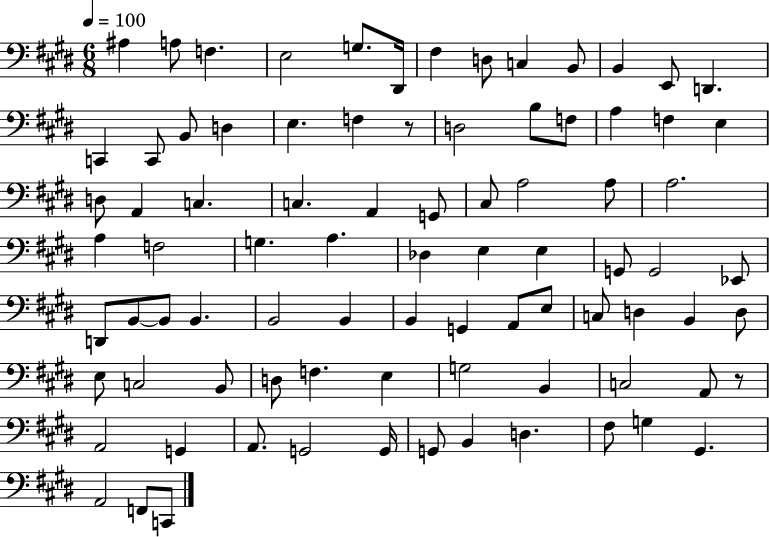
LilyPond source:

{
  \clef bass
  \numericTimeSignature
  \time 6/8
  \key e \major
  \tempo 4 = 100
  ais4 a8 f4. | e2 g8. dis,16 | fis4 d8 c4 b,8 | b,4 e,8 d,4. | \break c,4 c,8 b,8 d4 | e4. f4 r8 | d2 b8 f8 | a4 f4 e4 | \break d8 a,4 c4. | c4. a,4 g,8 | cis8 a2 a8 | a2. | \break a4 f2 | g4. a4. | des4 e4 e4 | g,8 g,2 ees,8 | \break d,8 b,8~ b,8 b,4. | b,2 b,4 | b,4 g,4 a,8 e8 | c8 d4 b,4 d8 | \break e8 c2 b,8 | d8 f4. e4 | g2 b,4 | c2 a,8 r8 | \break a,2 g,4 | a,8. g,2 g,16 | g,8 b,4 d4. | fis8 g4 gis,4. | \break a,2 f,8 c,8 | \bar "|."
}